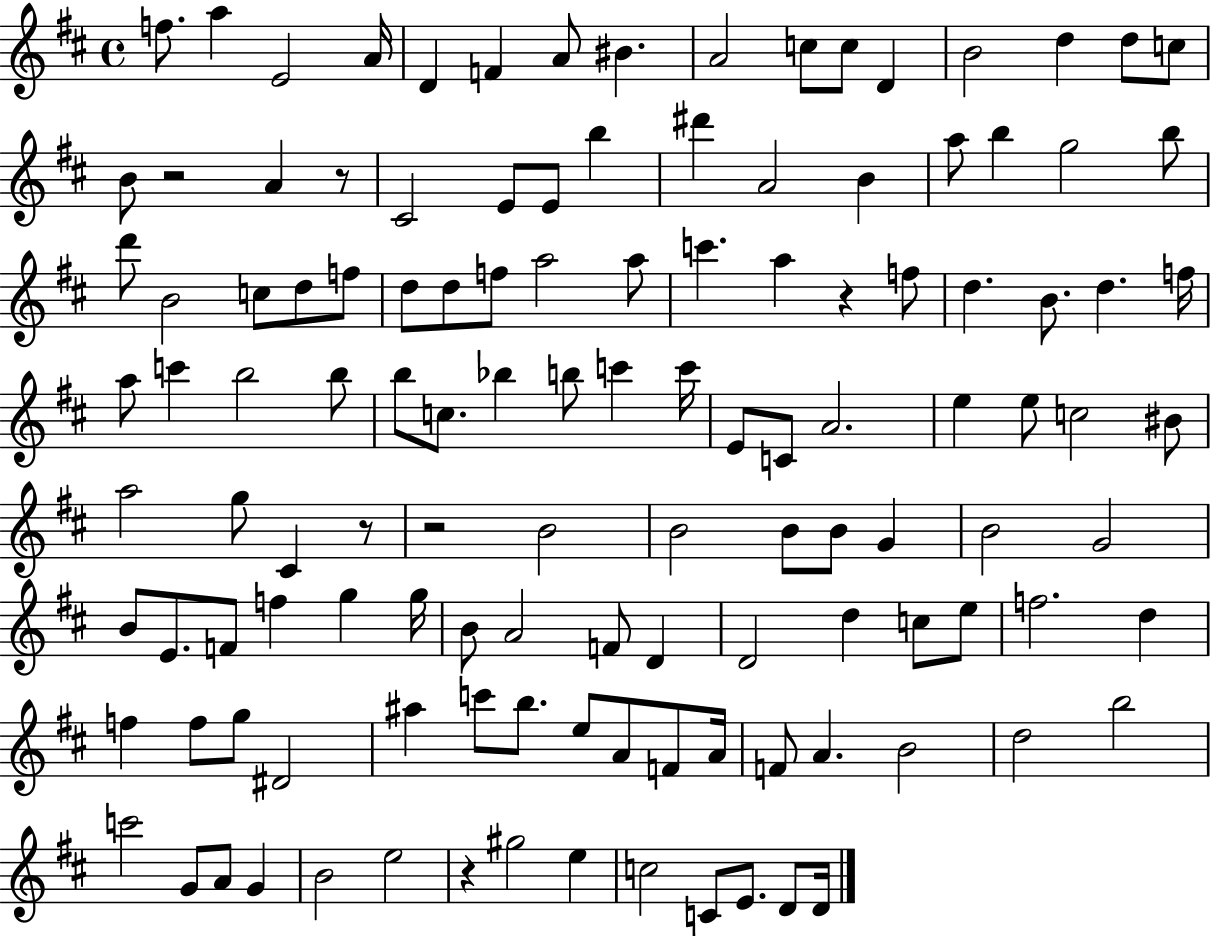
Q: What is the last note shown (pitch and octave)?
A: D4